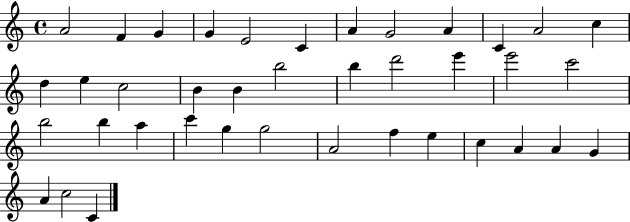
A4/h F4/q G4/q G4/q E4/h C4/q A4/q G4/h A4/q C4/q A4/h C5/q D5/q E5/q C5/h B4/q B4/q B5/h B5/q D6/h E6/q E6/h C6/h B5/h B5/q A5/q C6/q G5/q G5/h A4/h F5/q E5/q C5/q A4/q A4/q G4/q A4/q C5/h C4/q